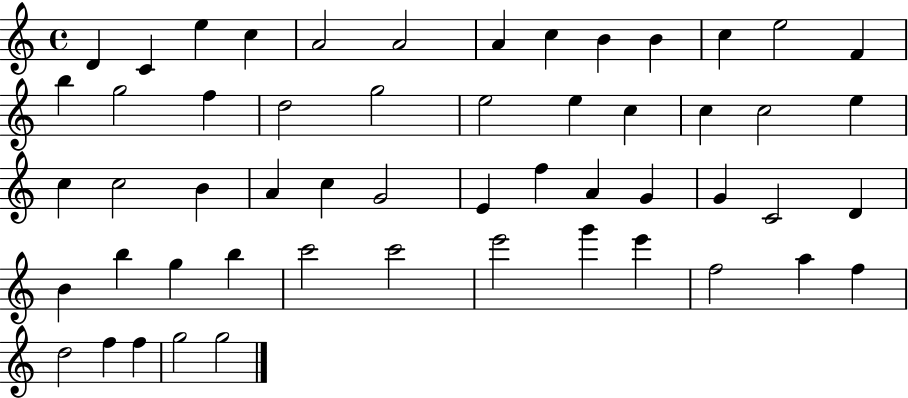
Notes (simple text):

D4/q C4/q E5/q C5/q A4/h A4/h A4/q C5/q B4/q B4/q C5/q E5/h F4/q B5/q G5/h F5/q D5/h G5/h E5/h E5/q C5/q C5/q C5/h E5/q C5/q C5/h B4/q A4/q C5/q G4/h E4/q F5/q A4/q G4/q G4/q C4/h D4/q B4/q B5/q G5/q B5/q C6/h C6/h E6/h G6/q E6/q F5/h A5/q F5/q D5/h F5/q F5/q G5/h G5/h